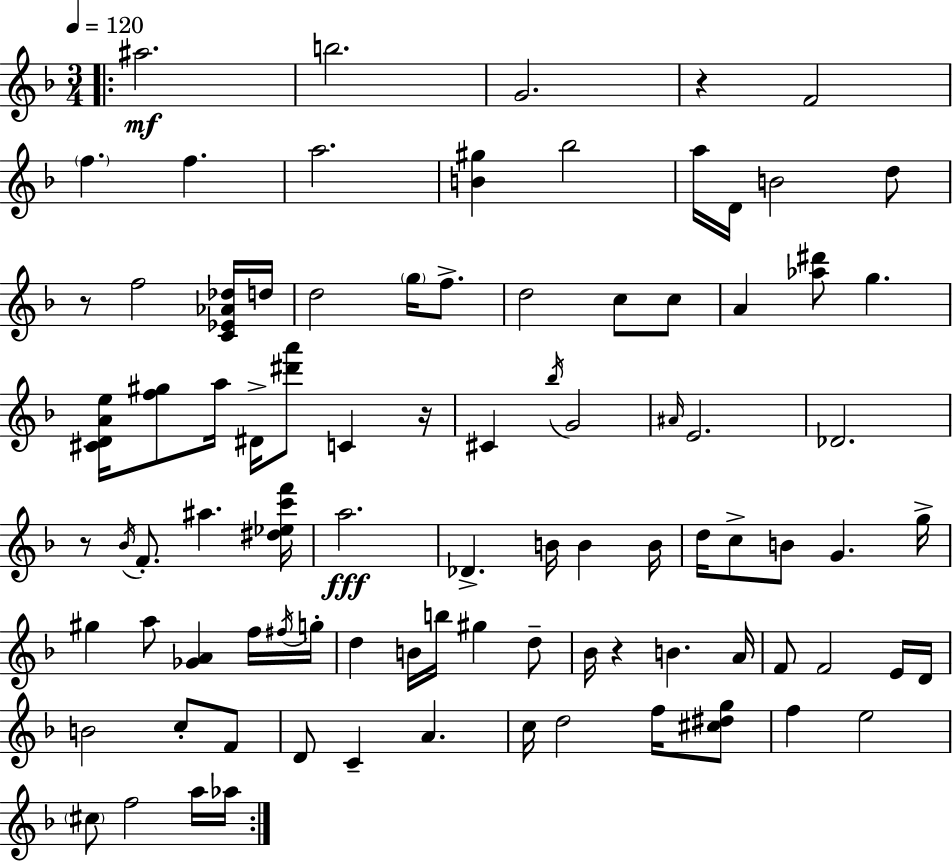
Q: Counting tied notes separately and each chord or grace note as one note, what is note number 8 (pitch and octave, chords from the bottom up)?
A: [B4,G#5]